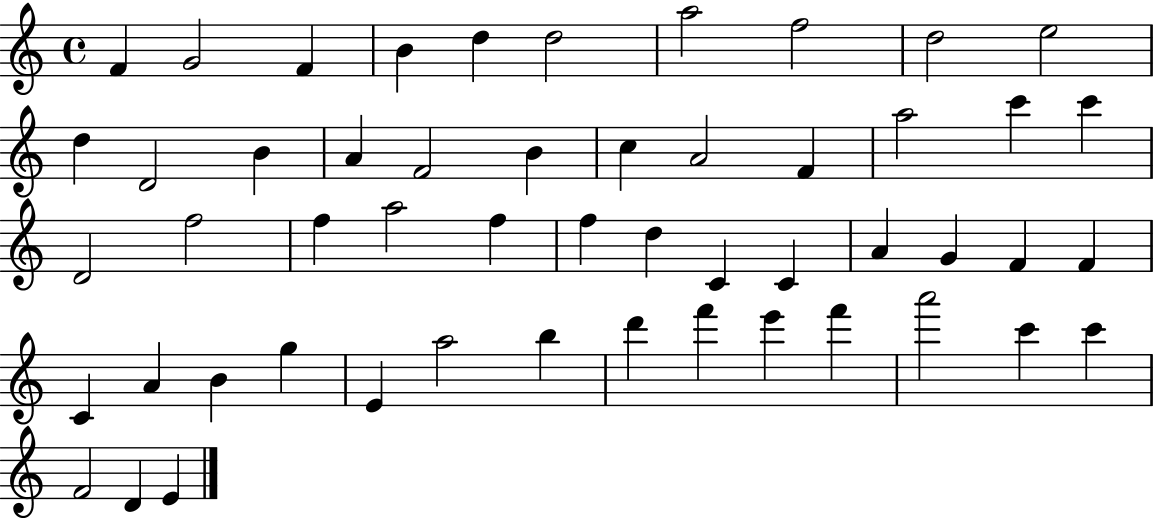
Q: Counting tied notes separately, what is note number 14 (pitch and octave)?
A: A4